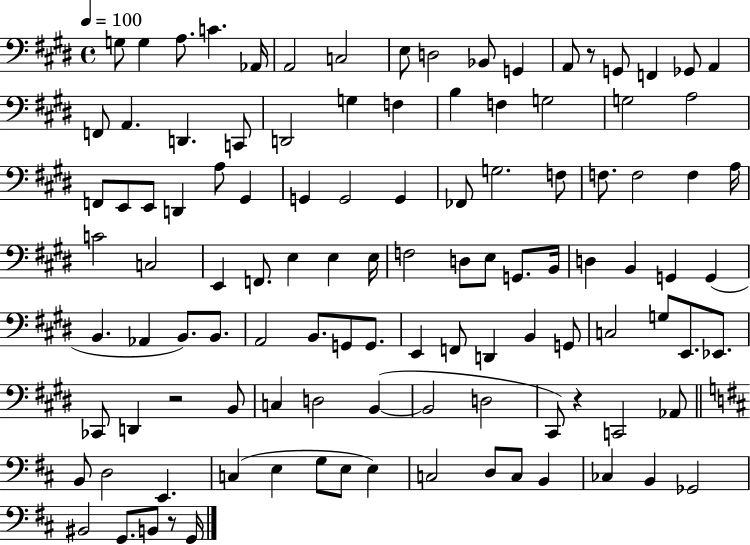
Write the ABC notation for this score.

X:1
T:
M:C
L:1/8
Q:1/4=100
K:E clef=bass
=G, =G,2 A,3/2 =C3 _A,,/2 | A,,4 =C,4 | E, =D,4 _B,, =G,,2 | A,, z =G,, =F,,2 _G,, A,,2 |
=F,, A,,3 =D,,3 =C,, | =D,,4 =G,2 =F,2 | B,2 =F,2 =G,4 | =G,4 A,4 |
=F,, E,, E,, =D,,2 A, G,,2 | =G,,2 =G,,4 =G,,2 | _F,, =G,6 =F, | =F,3/2 =F,4 =F,2 A,/2 |
=C4 =C,4 | E,,2 =F,,3/2 E,2 E,2 E,/2 | =F,4 =D, E, =G,,3/2 B,,/2 | =D,2 B,,2 =G,,2 (=G,,2 |
B,,3 _A,,2 B,,3/2) B,,3/2 | A,,4 B,,3/2 =G,, =G,,3/2 | E,,2 =F,, =D,,2 B,,2 =G,, | =C,4 =G, E,,3/2 _E,,3/2 |
_C,, =D,,2 z4 B,, | =C,2 =D,4 (B,,2- | B,,4 =D,4 | C,,) z2 =C,,4 _A,, ||
K:D clef=bass
B,, D,4 E,,3 | (=C,2 E,2 G, E, E,2) | =C,4 D, =C, B,,2 | _C,2 B,,2 _G,,4 |
^B,,4 G,,3/2 =B,, z G,,/2 |]